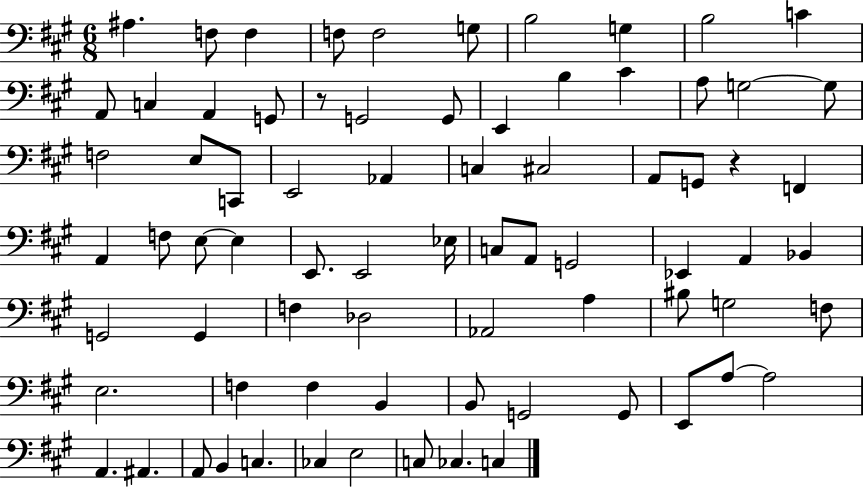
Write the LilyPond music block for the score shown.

{
  \clef bass
  \numericTimeSignature
  \time 6/8
  \key a \major
  ais4. f8 f4 | f8 f2 g8 | b2 g4 | b2 c'4 | \break a,8 c4 a,4 g,8 | r8 g,2 g,8 | e,4 b4 cis'4 | a8 g2~ g8 | \break f2 e8 c,8 | e,2 aes,4 | c4 cis2 | a,8 g,8 r4 f,4 | \break a,4 f8 e8~ e4 | e,8. e,2 ees16 | c8 a,8 g,2 | ees,4 a,4 bes,4 | \break g,2 g,4 | f4 des2 | aes,2 a4 | bis8 g2 f8 | \break e2. | f4 f4 b,4 | b,8 g,2 g,8 | e,8 a8~ a2 | \break a,4. ais,4. | a,8 b,4 c4. | ces4 e2 | c8 ces4. c4 | \break \bar "|."
}